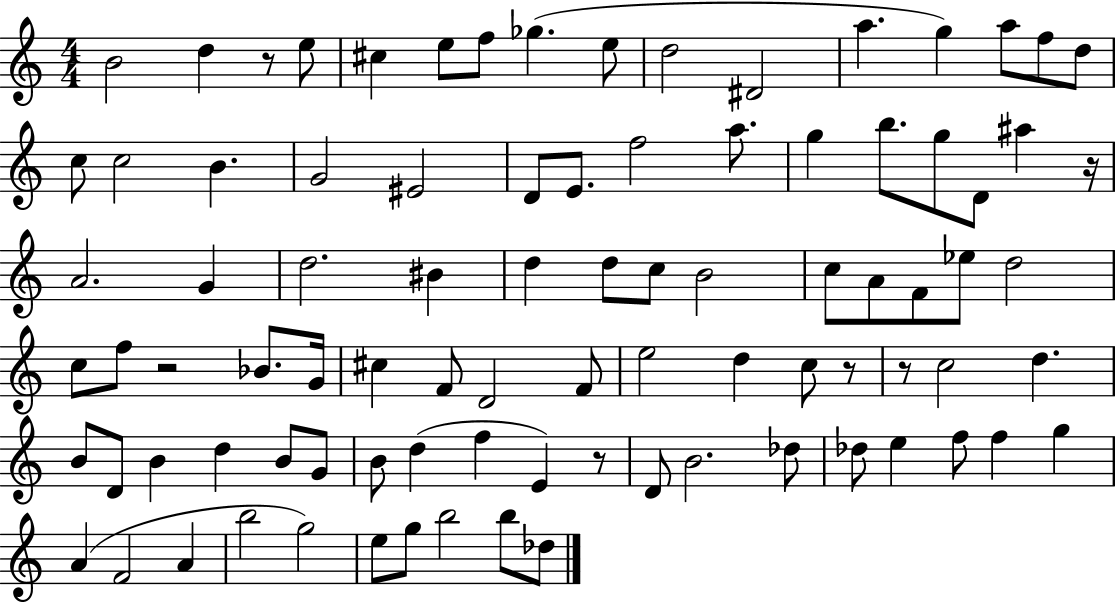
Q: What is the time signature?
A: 4/4